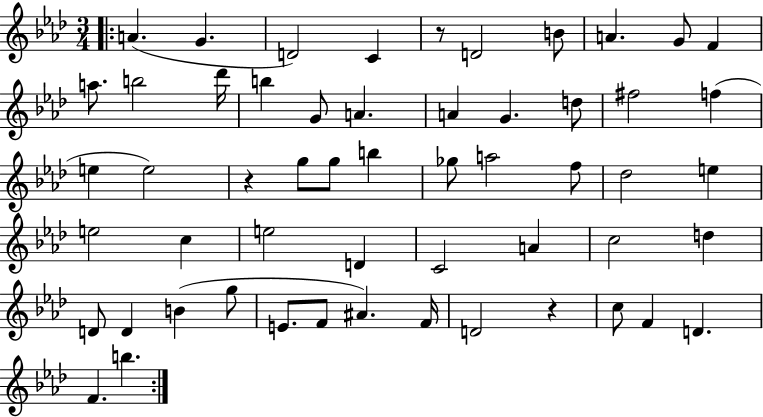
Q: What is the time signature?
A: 3/4